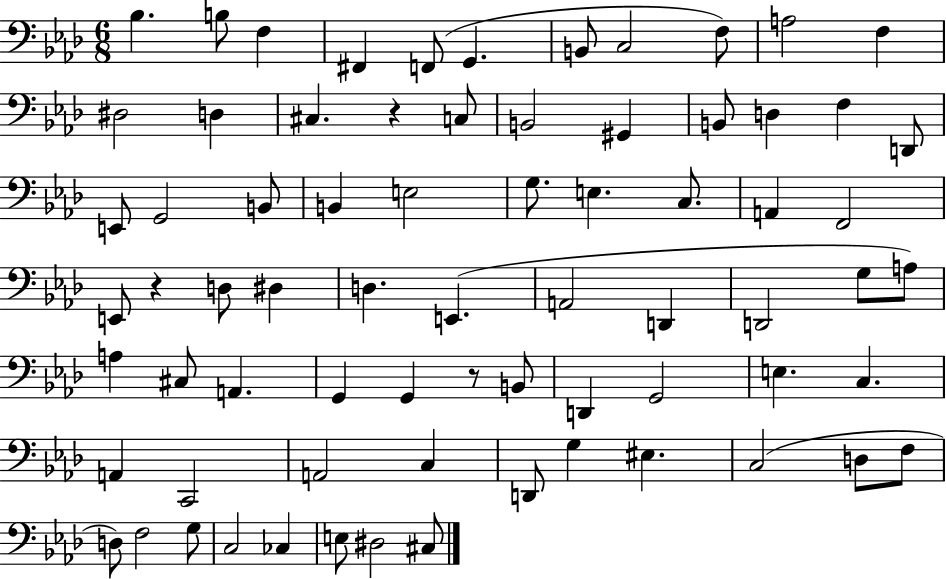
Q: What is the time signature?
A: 6/8